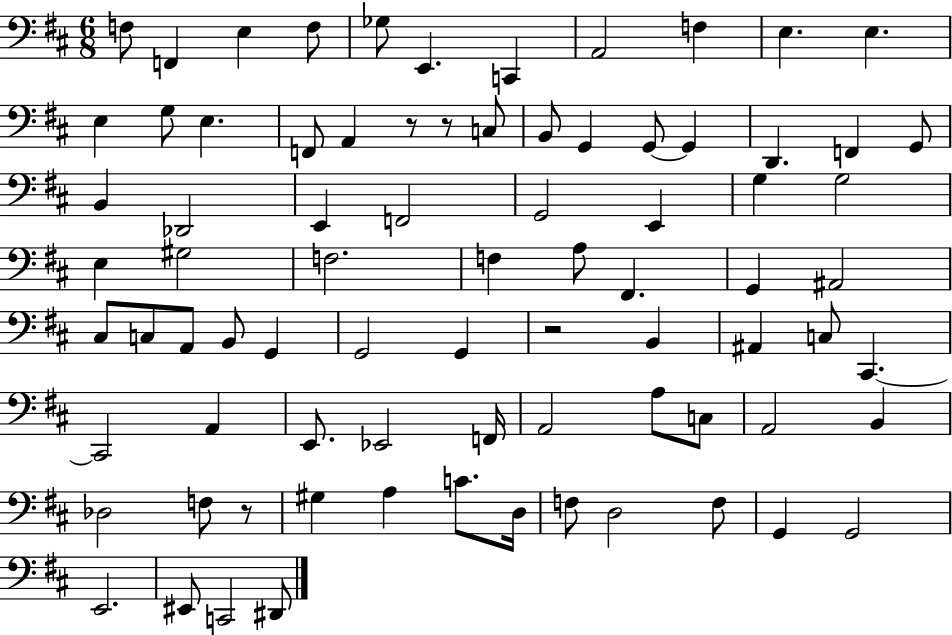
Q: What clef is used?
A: bass